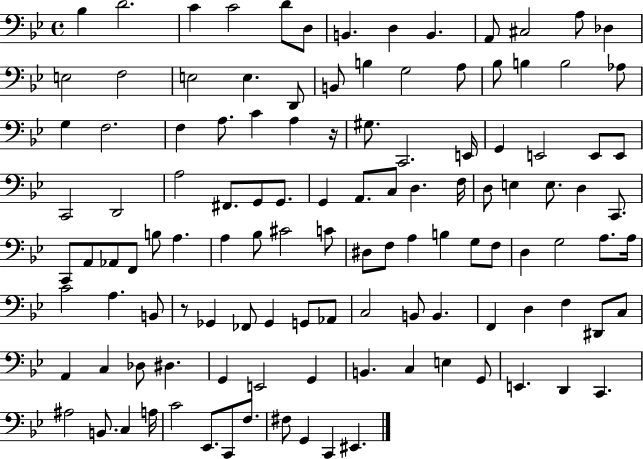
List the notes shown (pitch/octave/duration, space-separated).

Bb3/q D4/h. C4/q C4/h D4/e D3/e B2/q. D3/q B2/q. A2/e C#3/h A3/e Db3/q E3/h F3/h E3/h E3/q. D2/e B2/e B3/q G3/h A3/e Bb3/e B3/q B3/h Ab3/e G3/q F3/h. F3/q A3/e. C4/q A3/q R/s G#3/e. C2/h. E2/s G2/q E2/h E2/e E2/e C2/h D2/h A3/h F#2/e. G2/e G2/e. G2/q A2/e. C3/e D3/q. F3/s D3/e E3/q E3/e. D3/q C2/e. C2/e A2/e Ab2/e F2/e B3/e A3/q. A3/q Bb3/e C#4/h C4/e D#3/e F3/e A3/q B3/q G3/e F3/e D3/q G3/h A3/e. A3/s C4/h A3/q. B2/e R/e Gb2/q Fb2/e Gb2/q G2/e Ab2/e C3/h B2/e B2/q. F2/q D3/q F3/q D#2/e C3/e A2/q C3/q Db3/e D#3/q. G2/q E2/h G2/q B2/q. C3/q E3/q G2/e E2/q. D2/q C2/q. A#3/h B2/e. C3/q A3/s C4/h Eb2/e. C2/e F3/e. F#3/e G2/q C2/q E#2/q.